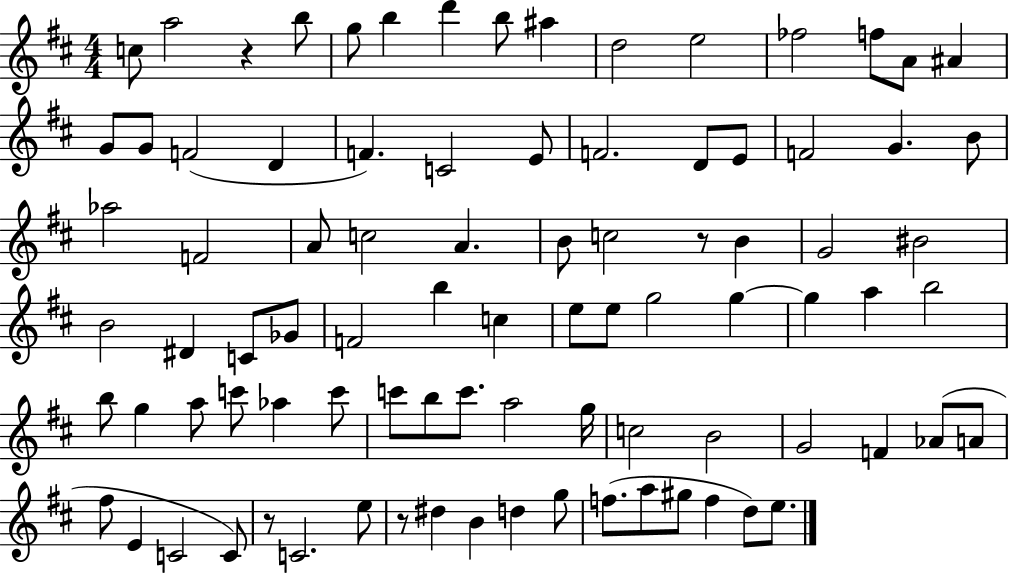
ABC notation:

X:1
T:
M:4/4
L:1/8
K:D
=c a4 z2 b | g b2 d'2 b ^a2 | d4 e4 | _f4 =f A ^A2 |
G G (=F4 D2 | =F3) =C4 E | =F6 D E | =F4 G3 B |
_a4 =F4 | A =c4 A3 | B =c4 z B2 | G4 ^B4 |
B4 ^D2 =C _G | =F4 b2 =c2 | e e g4 g2- | g2 a2 b4 |
b g2 a =c' _a2 =c' | =c' b =c'3/2 a4 g/2 | =c4 B4 | G4 =F2 (_A =A |
f E2 =C4 =C) | z =C6 e | z ^d2 B2 =d2 g | (=f3/2 a ^g =f2 d) e3/2 |]